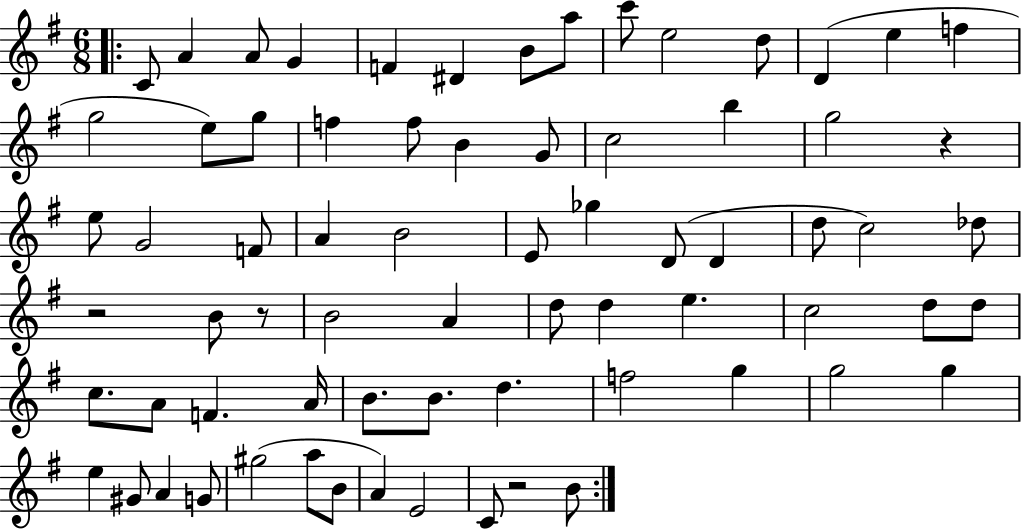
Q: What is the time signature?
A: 6/8